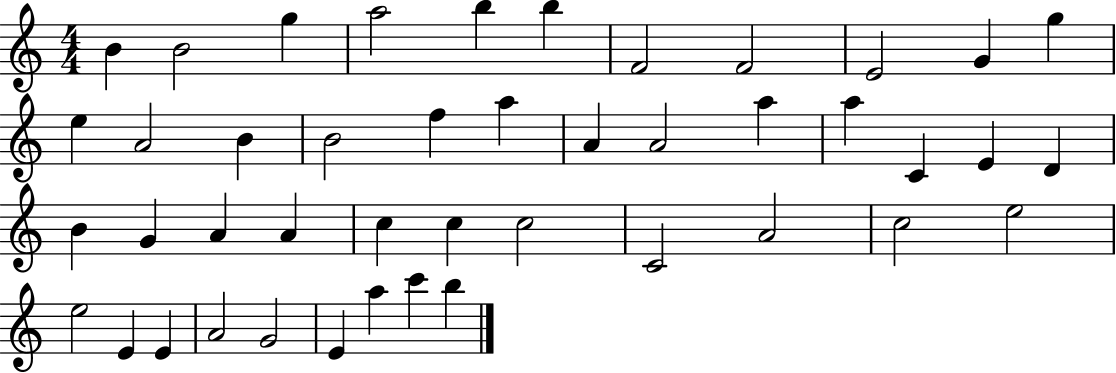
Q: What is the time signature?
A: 4/4